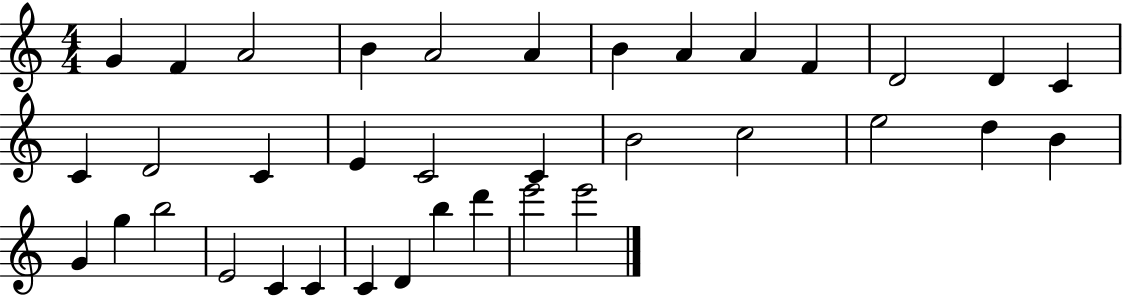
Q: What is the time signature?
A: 4/4